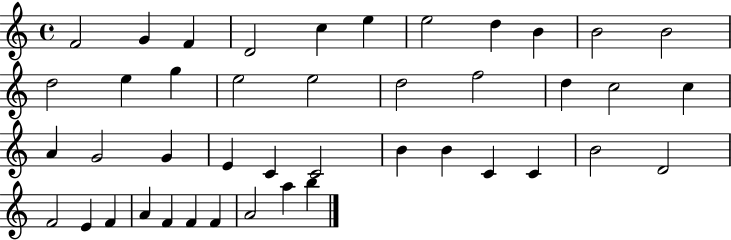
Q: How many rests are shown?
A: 0